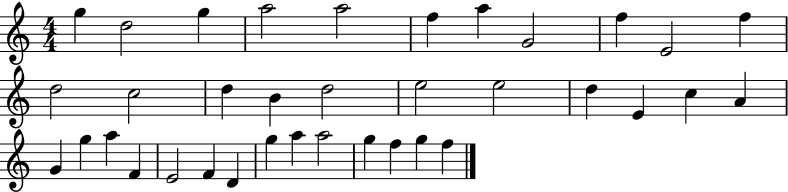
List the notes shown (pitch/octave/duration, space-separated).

G5/q D5/h G5/q A5/h A5/h F5/q A5/q G4/h F5/q E4/h F5/q D5/h C5/h D5/q B4/q D5/h E5/h E5/h D5/q E4/q C5/q A4/q G4/q G5/q A5/q F4/q E4/h F4/q D4/q G5/q A5/q A5/h G5/q F5/q G5/q F5/q